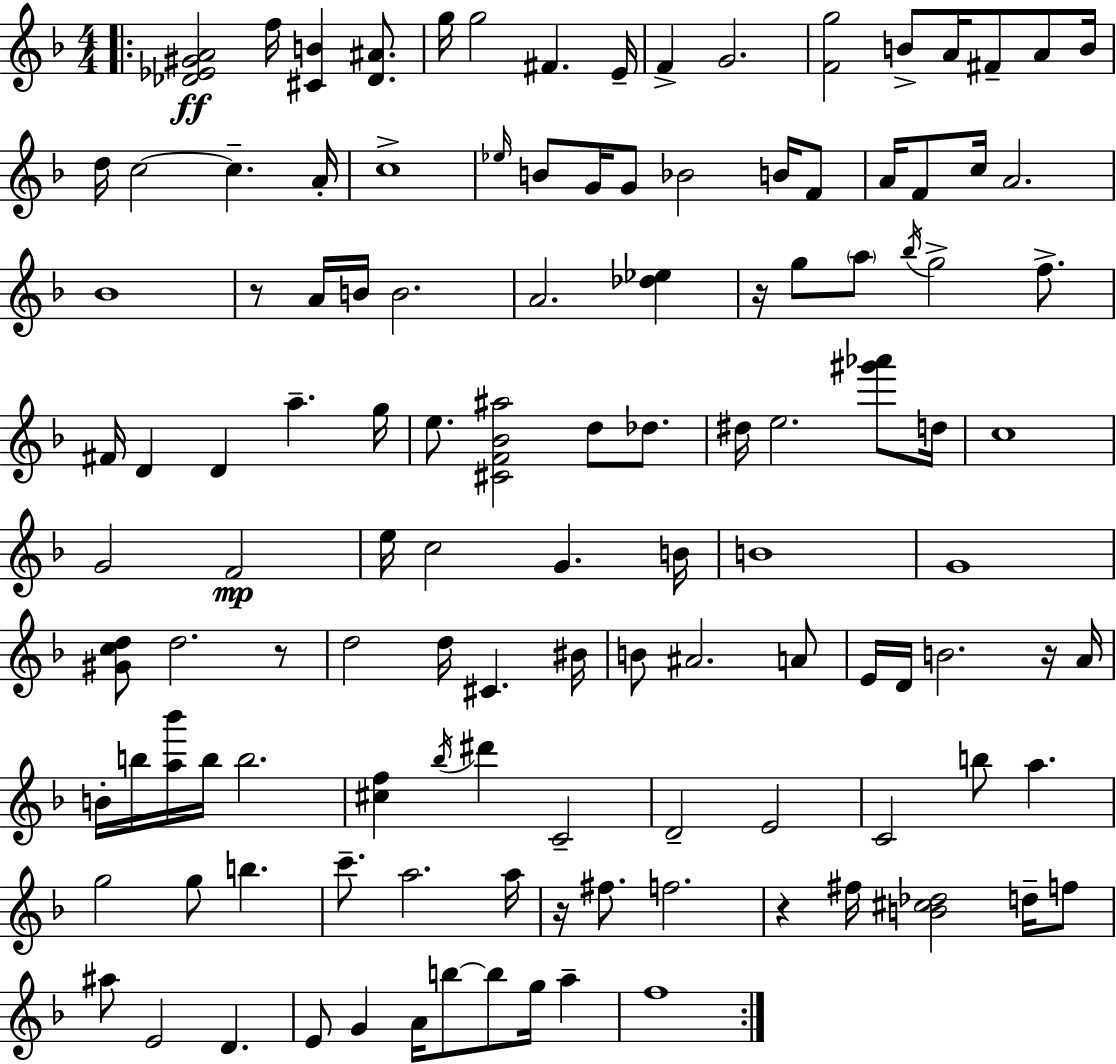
X:1
T:
M:4/4
L:1/8
K:Dm
|: !ff![_D_E^GA]4 f/2 [^C=B]2 [_D^A]3/2 | g/2 g4 ^F3 !tenuto!E/2 | !accent!F2 G6 | [Fg]4 !accent!=B A/2 !tenuto!^F A =B/2 |
d/2 c4- !tenuto!c3 .A/2 | !accent!c8 | {_e/2} =B G/2 G _B4 =B/2 F | A/2 F c/2 A6 |
B8 | z A/2 =B/2 =B6 | A6 [_d_e]2 | z/2 g a {/b/2} !accent!g4 !accent!f3/2 |
^F/2 D2 D2 !tenuto!a3 g/2 | e3/2 [^CFB^a]4 d _d3/2 | ^d/2 e6 [^g'_a'] =d/2 | c8 |
G4 !mp!F4 | e/2 c4 G3 =B/2 | =B8 | G8 |
[^Gcd] d6 z | d4 d/2 ^C3 ^B/2 | =B ^A6 =A | E/2 D/2 =B6 z/2 A/2 |
.=B/2 =b/2 [a_b']/2 =b/2 =b6 | [^cf]2 {/b/2} ^d'2 !tenuto!=C4 | !tenuto!D4 E4 | C4 =b a3 |
g4 g =b3 | !tenuto!c'3/2 a6 a/2 | z/2 ^f3/2 =f6 | z2 ^f/2 [=B^c_d]4 !tenuto!=d/2 =f |
^a E4 D3 | E G2 A/2 =b- =b g/2 !tenuto!a2 | f8 :|